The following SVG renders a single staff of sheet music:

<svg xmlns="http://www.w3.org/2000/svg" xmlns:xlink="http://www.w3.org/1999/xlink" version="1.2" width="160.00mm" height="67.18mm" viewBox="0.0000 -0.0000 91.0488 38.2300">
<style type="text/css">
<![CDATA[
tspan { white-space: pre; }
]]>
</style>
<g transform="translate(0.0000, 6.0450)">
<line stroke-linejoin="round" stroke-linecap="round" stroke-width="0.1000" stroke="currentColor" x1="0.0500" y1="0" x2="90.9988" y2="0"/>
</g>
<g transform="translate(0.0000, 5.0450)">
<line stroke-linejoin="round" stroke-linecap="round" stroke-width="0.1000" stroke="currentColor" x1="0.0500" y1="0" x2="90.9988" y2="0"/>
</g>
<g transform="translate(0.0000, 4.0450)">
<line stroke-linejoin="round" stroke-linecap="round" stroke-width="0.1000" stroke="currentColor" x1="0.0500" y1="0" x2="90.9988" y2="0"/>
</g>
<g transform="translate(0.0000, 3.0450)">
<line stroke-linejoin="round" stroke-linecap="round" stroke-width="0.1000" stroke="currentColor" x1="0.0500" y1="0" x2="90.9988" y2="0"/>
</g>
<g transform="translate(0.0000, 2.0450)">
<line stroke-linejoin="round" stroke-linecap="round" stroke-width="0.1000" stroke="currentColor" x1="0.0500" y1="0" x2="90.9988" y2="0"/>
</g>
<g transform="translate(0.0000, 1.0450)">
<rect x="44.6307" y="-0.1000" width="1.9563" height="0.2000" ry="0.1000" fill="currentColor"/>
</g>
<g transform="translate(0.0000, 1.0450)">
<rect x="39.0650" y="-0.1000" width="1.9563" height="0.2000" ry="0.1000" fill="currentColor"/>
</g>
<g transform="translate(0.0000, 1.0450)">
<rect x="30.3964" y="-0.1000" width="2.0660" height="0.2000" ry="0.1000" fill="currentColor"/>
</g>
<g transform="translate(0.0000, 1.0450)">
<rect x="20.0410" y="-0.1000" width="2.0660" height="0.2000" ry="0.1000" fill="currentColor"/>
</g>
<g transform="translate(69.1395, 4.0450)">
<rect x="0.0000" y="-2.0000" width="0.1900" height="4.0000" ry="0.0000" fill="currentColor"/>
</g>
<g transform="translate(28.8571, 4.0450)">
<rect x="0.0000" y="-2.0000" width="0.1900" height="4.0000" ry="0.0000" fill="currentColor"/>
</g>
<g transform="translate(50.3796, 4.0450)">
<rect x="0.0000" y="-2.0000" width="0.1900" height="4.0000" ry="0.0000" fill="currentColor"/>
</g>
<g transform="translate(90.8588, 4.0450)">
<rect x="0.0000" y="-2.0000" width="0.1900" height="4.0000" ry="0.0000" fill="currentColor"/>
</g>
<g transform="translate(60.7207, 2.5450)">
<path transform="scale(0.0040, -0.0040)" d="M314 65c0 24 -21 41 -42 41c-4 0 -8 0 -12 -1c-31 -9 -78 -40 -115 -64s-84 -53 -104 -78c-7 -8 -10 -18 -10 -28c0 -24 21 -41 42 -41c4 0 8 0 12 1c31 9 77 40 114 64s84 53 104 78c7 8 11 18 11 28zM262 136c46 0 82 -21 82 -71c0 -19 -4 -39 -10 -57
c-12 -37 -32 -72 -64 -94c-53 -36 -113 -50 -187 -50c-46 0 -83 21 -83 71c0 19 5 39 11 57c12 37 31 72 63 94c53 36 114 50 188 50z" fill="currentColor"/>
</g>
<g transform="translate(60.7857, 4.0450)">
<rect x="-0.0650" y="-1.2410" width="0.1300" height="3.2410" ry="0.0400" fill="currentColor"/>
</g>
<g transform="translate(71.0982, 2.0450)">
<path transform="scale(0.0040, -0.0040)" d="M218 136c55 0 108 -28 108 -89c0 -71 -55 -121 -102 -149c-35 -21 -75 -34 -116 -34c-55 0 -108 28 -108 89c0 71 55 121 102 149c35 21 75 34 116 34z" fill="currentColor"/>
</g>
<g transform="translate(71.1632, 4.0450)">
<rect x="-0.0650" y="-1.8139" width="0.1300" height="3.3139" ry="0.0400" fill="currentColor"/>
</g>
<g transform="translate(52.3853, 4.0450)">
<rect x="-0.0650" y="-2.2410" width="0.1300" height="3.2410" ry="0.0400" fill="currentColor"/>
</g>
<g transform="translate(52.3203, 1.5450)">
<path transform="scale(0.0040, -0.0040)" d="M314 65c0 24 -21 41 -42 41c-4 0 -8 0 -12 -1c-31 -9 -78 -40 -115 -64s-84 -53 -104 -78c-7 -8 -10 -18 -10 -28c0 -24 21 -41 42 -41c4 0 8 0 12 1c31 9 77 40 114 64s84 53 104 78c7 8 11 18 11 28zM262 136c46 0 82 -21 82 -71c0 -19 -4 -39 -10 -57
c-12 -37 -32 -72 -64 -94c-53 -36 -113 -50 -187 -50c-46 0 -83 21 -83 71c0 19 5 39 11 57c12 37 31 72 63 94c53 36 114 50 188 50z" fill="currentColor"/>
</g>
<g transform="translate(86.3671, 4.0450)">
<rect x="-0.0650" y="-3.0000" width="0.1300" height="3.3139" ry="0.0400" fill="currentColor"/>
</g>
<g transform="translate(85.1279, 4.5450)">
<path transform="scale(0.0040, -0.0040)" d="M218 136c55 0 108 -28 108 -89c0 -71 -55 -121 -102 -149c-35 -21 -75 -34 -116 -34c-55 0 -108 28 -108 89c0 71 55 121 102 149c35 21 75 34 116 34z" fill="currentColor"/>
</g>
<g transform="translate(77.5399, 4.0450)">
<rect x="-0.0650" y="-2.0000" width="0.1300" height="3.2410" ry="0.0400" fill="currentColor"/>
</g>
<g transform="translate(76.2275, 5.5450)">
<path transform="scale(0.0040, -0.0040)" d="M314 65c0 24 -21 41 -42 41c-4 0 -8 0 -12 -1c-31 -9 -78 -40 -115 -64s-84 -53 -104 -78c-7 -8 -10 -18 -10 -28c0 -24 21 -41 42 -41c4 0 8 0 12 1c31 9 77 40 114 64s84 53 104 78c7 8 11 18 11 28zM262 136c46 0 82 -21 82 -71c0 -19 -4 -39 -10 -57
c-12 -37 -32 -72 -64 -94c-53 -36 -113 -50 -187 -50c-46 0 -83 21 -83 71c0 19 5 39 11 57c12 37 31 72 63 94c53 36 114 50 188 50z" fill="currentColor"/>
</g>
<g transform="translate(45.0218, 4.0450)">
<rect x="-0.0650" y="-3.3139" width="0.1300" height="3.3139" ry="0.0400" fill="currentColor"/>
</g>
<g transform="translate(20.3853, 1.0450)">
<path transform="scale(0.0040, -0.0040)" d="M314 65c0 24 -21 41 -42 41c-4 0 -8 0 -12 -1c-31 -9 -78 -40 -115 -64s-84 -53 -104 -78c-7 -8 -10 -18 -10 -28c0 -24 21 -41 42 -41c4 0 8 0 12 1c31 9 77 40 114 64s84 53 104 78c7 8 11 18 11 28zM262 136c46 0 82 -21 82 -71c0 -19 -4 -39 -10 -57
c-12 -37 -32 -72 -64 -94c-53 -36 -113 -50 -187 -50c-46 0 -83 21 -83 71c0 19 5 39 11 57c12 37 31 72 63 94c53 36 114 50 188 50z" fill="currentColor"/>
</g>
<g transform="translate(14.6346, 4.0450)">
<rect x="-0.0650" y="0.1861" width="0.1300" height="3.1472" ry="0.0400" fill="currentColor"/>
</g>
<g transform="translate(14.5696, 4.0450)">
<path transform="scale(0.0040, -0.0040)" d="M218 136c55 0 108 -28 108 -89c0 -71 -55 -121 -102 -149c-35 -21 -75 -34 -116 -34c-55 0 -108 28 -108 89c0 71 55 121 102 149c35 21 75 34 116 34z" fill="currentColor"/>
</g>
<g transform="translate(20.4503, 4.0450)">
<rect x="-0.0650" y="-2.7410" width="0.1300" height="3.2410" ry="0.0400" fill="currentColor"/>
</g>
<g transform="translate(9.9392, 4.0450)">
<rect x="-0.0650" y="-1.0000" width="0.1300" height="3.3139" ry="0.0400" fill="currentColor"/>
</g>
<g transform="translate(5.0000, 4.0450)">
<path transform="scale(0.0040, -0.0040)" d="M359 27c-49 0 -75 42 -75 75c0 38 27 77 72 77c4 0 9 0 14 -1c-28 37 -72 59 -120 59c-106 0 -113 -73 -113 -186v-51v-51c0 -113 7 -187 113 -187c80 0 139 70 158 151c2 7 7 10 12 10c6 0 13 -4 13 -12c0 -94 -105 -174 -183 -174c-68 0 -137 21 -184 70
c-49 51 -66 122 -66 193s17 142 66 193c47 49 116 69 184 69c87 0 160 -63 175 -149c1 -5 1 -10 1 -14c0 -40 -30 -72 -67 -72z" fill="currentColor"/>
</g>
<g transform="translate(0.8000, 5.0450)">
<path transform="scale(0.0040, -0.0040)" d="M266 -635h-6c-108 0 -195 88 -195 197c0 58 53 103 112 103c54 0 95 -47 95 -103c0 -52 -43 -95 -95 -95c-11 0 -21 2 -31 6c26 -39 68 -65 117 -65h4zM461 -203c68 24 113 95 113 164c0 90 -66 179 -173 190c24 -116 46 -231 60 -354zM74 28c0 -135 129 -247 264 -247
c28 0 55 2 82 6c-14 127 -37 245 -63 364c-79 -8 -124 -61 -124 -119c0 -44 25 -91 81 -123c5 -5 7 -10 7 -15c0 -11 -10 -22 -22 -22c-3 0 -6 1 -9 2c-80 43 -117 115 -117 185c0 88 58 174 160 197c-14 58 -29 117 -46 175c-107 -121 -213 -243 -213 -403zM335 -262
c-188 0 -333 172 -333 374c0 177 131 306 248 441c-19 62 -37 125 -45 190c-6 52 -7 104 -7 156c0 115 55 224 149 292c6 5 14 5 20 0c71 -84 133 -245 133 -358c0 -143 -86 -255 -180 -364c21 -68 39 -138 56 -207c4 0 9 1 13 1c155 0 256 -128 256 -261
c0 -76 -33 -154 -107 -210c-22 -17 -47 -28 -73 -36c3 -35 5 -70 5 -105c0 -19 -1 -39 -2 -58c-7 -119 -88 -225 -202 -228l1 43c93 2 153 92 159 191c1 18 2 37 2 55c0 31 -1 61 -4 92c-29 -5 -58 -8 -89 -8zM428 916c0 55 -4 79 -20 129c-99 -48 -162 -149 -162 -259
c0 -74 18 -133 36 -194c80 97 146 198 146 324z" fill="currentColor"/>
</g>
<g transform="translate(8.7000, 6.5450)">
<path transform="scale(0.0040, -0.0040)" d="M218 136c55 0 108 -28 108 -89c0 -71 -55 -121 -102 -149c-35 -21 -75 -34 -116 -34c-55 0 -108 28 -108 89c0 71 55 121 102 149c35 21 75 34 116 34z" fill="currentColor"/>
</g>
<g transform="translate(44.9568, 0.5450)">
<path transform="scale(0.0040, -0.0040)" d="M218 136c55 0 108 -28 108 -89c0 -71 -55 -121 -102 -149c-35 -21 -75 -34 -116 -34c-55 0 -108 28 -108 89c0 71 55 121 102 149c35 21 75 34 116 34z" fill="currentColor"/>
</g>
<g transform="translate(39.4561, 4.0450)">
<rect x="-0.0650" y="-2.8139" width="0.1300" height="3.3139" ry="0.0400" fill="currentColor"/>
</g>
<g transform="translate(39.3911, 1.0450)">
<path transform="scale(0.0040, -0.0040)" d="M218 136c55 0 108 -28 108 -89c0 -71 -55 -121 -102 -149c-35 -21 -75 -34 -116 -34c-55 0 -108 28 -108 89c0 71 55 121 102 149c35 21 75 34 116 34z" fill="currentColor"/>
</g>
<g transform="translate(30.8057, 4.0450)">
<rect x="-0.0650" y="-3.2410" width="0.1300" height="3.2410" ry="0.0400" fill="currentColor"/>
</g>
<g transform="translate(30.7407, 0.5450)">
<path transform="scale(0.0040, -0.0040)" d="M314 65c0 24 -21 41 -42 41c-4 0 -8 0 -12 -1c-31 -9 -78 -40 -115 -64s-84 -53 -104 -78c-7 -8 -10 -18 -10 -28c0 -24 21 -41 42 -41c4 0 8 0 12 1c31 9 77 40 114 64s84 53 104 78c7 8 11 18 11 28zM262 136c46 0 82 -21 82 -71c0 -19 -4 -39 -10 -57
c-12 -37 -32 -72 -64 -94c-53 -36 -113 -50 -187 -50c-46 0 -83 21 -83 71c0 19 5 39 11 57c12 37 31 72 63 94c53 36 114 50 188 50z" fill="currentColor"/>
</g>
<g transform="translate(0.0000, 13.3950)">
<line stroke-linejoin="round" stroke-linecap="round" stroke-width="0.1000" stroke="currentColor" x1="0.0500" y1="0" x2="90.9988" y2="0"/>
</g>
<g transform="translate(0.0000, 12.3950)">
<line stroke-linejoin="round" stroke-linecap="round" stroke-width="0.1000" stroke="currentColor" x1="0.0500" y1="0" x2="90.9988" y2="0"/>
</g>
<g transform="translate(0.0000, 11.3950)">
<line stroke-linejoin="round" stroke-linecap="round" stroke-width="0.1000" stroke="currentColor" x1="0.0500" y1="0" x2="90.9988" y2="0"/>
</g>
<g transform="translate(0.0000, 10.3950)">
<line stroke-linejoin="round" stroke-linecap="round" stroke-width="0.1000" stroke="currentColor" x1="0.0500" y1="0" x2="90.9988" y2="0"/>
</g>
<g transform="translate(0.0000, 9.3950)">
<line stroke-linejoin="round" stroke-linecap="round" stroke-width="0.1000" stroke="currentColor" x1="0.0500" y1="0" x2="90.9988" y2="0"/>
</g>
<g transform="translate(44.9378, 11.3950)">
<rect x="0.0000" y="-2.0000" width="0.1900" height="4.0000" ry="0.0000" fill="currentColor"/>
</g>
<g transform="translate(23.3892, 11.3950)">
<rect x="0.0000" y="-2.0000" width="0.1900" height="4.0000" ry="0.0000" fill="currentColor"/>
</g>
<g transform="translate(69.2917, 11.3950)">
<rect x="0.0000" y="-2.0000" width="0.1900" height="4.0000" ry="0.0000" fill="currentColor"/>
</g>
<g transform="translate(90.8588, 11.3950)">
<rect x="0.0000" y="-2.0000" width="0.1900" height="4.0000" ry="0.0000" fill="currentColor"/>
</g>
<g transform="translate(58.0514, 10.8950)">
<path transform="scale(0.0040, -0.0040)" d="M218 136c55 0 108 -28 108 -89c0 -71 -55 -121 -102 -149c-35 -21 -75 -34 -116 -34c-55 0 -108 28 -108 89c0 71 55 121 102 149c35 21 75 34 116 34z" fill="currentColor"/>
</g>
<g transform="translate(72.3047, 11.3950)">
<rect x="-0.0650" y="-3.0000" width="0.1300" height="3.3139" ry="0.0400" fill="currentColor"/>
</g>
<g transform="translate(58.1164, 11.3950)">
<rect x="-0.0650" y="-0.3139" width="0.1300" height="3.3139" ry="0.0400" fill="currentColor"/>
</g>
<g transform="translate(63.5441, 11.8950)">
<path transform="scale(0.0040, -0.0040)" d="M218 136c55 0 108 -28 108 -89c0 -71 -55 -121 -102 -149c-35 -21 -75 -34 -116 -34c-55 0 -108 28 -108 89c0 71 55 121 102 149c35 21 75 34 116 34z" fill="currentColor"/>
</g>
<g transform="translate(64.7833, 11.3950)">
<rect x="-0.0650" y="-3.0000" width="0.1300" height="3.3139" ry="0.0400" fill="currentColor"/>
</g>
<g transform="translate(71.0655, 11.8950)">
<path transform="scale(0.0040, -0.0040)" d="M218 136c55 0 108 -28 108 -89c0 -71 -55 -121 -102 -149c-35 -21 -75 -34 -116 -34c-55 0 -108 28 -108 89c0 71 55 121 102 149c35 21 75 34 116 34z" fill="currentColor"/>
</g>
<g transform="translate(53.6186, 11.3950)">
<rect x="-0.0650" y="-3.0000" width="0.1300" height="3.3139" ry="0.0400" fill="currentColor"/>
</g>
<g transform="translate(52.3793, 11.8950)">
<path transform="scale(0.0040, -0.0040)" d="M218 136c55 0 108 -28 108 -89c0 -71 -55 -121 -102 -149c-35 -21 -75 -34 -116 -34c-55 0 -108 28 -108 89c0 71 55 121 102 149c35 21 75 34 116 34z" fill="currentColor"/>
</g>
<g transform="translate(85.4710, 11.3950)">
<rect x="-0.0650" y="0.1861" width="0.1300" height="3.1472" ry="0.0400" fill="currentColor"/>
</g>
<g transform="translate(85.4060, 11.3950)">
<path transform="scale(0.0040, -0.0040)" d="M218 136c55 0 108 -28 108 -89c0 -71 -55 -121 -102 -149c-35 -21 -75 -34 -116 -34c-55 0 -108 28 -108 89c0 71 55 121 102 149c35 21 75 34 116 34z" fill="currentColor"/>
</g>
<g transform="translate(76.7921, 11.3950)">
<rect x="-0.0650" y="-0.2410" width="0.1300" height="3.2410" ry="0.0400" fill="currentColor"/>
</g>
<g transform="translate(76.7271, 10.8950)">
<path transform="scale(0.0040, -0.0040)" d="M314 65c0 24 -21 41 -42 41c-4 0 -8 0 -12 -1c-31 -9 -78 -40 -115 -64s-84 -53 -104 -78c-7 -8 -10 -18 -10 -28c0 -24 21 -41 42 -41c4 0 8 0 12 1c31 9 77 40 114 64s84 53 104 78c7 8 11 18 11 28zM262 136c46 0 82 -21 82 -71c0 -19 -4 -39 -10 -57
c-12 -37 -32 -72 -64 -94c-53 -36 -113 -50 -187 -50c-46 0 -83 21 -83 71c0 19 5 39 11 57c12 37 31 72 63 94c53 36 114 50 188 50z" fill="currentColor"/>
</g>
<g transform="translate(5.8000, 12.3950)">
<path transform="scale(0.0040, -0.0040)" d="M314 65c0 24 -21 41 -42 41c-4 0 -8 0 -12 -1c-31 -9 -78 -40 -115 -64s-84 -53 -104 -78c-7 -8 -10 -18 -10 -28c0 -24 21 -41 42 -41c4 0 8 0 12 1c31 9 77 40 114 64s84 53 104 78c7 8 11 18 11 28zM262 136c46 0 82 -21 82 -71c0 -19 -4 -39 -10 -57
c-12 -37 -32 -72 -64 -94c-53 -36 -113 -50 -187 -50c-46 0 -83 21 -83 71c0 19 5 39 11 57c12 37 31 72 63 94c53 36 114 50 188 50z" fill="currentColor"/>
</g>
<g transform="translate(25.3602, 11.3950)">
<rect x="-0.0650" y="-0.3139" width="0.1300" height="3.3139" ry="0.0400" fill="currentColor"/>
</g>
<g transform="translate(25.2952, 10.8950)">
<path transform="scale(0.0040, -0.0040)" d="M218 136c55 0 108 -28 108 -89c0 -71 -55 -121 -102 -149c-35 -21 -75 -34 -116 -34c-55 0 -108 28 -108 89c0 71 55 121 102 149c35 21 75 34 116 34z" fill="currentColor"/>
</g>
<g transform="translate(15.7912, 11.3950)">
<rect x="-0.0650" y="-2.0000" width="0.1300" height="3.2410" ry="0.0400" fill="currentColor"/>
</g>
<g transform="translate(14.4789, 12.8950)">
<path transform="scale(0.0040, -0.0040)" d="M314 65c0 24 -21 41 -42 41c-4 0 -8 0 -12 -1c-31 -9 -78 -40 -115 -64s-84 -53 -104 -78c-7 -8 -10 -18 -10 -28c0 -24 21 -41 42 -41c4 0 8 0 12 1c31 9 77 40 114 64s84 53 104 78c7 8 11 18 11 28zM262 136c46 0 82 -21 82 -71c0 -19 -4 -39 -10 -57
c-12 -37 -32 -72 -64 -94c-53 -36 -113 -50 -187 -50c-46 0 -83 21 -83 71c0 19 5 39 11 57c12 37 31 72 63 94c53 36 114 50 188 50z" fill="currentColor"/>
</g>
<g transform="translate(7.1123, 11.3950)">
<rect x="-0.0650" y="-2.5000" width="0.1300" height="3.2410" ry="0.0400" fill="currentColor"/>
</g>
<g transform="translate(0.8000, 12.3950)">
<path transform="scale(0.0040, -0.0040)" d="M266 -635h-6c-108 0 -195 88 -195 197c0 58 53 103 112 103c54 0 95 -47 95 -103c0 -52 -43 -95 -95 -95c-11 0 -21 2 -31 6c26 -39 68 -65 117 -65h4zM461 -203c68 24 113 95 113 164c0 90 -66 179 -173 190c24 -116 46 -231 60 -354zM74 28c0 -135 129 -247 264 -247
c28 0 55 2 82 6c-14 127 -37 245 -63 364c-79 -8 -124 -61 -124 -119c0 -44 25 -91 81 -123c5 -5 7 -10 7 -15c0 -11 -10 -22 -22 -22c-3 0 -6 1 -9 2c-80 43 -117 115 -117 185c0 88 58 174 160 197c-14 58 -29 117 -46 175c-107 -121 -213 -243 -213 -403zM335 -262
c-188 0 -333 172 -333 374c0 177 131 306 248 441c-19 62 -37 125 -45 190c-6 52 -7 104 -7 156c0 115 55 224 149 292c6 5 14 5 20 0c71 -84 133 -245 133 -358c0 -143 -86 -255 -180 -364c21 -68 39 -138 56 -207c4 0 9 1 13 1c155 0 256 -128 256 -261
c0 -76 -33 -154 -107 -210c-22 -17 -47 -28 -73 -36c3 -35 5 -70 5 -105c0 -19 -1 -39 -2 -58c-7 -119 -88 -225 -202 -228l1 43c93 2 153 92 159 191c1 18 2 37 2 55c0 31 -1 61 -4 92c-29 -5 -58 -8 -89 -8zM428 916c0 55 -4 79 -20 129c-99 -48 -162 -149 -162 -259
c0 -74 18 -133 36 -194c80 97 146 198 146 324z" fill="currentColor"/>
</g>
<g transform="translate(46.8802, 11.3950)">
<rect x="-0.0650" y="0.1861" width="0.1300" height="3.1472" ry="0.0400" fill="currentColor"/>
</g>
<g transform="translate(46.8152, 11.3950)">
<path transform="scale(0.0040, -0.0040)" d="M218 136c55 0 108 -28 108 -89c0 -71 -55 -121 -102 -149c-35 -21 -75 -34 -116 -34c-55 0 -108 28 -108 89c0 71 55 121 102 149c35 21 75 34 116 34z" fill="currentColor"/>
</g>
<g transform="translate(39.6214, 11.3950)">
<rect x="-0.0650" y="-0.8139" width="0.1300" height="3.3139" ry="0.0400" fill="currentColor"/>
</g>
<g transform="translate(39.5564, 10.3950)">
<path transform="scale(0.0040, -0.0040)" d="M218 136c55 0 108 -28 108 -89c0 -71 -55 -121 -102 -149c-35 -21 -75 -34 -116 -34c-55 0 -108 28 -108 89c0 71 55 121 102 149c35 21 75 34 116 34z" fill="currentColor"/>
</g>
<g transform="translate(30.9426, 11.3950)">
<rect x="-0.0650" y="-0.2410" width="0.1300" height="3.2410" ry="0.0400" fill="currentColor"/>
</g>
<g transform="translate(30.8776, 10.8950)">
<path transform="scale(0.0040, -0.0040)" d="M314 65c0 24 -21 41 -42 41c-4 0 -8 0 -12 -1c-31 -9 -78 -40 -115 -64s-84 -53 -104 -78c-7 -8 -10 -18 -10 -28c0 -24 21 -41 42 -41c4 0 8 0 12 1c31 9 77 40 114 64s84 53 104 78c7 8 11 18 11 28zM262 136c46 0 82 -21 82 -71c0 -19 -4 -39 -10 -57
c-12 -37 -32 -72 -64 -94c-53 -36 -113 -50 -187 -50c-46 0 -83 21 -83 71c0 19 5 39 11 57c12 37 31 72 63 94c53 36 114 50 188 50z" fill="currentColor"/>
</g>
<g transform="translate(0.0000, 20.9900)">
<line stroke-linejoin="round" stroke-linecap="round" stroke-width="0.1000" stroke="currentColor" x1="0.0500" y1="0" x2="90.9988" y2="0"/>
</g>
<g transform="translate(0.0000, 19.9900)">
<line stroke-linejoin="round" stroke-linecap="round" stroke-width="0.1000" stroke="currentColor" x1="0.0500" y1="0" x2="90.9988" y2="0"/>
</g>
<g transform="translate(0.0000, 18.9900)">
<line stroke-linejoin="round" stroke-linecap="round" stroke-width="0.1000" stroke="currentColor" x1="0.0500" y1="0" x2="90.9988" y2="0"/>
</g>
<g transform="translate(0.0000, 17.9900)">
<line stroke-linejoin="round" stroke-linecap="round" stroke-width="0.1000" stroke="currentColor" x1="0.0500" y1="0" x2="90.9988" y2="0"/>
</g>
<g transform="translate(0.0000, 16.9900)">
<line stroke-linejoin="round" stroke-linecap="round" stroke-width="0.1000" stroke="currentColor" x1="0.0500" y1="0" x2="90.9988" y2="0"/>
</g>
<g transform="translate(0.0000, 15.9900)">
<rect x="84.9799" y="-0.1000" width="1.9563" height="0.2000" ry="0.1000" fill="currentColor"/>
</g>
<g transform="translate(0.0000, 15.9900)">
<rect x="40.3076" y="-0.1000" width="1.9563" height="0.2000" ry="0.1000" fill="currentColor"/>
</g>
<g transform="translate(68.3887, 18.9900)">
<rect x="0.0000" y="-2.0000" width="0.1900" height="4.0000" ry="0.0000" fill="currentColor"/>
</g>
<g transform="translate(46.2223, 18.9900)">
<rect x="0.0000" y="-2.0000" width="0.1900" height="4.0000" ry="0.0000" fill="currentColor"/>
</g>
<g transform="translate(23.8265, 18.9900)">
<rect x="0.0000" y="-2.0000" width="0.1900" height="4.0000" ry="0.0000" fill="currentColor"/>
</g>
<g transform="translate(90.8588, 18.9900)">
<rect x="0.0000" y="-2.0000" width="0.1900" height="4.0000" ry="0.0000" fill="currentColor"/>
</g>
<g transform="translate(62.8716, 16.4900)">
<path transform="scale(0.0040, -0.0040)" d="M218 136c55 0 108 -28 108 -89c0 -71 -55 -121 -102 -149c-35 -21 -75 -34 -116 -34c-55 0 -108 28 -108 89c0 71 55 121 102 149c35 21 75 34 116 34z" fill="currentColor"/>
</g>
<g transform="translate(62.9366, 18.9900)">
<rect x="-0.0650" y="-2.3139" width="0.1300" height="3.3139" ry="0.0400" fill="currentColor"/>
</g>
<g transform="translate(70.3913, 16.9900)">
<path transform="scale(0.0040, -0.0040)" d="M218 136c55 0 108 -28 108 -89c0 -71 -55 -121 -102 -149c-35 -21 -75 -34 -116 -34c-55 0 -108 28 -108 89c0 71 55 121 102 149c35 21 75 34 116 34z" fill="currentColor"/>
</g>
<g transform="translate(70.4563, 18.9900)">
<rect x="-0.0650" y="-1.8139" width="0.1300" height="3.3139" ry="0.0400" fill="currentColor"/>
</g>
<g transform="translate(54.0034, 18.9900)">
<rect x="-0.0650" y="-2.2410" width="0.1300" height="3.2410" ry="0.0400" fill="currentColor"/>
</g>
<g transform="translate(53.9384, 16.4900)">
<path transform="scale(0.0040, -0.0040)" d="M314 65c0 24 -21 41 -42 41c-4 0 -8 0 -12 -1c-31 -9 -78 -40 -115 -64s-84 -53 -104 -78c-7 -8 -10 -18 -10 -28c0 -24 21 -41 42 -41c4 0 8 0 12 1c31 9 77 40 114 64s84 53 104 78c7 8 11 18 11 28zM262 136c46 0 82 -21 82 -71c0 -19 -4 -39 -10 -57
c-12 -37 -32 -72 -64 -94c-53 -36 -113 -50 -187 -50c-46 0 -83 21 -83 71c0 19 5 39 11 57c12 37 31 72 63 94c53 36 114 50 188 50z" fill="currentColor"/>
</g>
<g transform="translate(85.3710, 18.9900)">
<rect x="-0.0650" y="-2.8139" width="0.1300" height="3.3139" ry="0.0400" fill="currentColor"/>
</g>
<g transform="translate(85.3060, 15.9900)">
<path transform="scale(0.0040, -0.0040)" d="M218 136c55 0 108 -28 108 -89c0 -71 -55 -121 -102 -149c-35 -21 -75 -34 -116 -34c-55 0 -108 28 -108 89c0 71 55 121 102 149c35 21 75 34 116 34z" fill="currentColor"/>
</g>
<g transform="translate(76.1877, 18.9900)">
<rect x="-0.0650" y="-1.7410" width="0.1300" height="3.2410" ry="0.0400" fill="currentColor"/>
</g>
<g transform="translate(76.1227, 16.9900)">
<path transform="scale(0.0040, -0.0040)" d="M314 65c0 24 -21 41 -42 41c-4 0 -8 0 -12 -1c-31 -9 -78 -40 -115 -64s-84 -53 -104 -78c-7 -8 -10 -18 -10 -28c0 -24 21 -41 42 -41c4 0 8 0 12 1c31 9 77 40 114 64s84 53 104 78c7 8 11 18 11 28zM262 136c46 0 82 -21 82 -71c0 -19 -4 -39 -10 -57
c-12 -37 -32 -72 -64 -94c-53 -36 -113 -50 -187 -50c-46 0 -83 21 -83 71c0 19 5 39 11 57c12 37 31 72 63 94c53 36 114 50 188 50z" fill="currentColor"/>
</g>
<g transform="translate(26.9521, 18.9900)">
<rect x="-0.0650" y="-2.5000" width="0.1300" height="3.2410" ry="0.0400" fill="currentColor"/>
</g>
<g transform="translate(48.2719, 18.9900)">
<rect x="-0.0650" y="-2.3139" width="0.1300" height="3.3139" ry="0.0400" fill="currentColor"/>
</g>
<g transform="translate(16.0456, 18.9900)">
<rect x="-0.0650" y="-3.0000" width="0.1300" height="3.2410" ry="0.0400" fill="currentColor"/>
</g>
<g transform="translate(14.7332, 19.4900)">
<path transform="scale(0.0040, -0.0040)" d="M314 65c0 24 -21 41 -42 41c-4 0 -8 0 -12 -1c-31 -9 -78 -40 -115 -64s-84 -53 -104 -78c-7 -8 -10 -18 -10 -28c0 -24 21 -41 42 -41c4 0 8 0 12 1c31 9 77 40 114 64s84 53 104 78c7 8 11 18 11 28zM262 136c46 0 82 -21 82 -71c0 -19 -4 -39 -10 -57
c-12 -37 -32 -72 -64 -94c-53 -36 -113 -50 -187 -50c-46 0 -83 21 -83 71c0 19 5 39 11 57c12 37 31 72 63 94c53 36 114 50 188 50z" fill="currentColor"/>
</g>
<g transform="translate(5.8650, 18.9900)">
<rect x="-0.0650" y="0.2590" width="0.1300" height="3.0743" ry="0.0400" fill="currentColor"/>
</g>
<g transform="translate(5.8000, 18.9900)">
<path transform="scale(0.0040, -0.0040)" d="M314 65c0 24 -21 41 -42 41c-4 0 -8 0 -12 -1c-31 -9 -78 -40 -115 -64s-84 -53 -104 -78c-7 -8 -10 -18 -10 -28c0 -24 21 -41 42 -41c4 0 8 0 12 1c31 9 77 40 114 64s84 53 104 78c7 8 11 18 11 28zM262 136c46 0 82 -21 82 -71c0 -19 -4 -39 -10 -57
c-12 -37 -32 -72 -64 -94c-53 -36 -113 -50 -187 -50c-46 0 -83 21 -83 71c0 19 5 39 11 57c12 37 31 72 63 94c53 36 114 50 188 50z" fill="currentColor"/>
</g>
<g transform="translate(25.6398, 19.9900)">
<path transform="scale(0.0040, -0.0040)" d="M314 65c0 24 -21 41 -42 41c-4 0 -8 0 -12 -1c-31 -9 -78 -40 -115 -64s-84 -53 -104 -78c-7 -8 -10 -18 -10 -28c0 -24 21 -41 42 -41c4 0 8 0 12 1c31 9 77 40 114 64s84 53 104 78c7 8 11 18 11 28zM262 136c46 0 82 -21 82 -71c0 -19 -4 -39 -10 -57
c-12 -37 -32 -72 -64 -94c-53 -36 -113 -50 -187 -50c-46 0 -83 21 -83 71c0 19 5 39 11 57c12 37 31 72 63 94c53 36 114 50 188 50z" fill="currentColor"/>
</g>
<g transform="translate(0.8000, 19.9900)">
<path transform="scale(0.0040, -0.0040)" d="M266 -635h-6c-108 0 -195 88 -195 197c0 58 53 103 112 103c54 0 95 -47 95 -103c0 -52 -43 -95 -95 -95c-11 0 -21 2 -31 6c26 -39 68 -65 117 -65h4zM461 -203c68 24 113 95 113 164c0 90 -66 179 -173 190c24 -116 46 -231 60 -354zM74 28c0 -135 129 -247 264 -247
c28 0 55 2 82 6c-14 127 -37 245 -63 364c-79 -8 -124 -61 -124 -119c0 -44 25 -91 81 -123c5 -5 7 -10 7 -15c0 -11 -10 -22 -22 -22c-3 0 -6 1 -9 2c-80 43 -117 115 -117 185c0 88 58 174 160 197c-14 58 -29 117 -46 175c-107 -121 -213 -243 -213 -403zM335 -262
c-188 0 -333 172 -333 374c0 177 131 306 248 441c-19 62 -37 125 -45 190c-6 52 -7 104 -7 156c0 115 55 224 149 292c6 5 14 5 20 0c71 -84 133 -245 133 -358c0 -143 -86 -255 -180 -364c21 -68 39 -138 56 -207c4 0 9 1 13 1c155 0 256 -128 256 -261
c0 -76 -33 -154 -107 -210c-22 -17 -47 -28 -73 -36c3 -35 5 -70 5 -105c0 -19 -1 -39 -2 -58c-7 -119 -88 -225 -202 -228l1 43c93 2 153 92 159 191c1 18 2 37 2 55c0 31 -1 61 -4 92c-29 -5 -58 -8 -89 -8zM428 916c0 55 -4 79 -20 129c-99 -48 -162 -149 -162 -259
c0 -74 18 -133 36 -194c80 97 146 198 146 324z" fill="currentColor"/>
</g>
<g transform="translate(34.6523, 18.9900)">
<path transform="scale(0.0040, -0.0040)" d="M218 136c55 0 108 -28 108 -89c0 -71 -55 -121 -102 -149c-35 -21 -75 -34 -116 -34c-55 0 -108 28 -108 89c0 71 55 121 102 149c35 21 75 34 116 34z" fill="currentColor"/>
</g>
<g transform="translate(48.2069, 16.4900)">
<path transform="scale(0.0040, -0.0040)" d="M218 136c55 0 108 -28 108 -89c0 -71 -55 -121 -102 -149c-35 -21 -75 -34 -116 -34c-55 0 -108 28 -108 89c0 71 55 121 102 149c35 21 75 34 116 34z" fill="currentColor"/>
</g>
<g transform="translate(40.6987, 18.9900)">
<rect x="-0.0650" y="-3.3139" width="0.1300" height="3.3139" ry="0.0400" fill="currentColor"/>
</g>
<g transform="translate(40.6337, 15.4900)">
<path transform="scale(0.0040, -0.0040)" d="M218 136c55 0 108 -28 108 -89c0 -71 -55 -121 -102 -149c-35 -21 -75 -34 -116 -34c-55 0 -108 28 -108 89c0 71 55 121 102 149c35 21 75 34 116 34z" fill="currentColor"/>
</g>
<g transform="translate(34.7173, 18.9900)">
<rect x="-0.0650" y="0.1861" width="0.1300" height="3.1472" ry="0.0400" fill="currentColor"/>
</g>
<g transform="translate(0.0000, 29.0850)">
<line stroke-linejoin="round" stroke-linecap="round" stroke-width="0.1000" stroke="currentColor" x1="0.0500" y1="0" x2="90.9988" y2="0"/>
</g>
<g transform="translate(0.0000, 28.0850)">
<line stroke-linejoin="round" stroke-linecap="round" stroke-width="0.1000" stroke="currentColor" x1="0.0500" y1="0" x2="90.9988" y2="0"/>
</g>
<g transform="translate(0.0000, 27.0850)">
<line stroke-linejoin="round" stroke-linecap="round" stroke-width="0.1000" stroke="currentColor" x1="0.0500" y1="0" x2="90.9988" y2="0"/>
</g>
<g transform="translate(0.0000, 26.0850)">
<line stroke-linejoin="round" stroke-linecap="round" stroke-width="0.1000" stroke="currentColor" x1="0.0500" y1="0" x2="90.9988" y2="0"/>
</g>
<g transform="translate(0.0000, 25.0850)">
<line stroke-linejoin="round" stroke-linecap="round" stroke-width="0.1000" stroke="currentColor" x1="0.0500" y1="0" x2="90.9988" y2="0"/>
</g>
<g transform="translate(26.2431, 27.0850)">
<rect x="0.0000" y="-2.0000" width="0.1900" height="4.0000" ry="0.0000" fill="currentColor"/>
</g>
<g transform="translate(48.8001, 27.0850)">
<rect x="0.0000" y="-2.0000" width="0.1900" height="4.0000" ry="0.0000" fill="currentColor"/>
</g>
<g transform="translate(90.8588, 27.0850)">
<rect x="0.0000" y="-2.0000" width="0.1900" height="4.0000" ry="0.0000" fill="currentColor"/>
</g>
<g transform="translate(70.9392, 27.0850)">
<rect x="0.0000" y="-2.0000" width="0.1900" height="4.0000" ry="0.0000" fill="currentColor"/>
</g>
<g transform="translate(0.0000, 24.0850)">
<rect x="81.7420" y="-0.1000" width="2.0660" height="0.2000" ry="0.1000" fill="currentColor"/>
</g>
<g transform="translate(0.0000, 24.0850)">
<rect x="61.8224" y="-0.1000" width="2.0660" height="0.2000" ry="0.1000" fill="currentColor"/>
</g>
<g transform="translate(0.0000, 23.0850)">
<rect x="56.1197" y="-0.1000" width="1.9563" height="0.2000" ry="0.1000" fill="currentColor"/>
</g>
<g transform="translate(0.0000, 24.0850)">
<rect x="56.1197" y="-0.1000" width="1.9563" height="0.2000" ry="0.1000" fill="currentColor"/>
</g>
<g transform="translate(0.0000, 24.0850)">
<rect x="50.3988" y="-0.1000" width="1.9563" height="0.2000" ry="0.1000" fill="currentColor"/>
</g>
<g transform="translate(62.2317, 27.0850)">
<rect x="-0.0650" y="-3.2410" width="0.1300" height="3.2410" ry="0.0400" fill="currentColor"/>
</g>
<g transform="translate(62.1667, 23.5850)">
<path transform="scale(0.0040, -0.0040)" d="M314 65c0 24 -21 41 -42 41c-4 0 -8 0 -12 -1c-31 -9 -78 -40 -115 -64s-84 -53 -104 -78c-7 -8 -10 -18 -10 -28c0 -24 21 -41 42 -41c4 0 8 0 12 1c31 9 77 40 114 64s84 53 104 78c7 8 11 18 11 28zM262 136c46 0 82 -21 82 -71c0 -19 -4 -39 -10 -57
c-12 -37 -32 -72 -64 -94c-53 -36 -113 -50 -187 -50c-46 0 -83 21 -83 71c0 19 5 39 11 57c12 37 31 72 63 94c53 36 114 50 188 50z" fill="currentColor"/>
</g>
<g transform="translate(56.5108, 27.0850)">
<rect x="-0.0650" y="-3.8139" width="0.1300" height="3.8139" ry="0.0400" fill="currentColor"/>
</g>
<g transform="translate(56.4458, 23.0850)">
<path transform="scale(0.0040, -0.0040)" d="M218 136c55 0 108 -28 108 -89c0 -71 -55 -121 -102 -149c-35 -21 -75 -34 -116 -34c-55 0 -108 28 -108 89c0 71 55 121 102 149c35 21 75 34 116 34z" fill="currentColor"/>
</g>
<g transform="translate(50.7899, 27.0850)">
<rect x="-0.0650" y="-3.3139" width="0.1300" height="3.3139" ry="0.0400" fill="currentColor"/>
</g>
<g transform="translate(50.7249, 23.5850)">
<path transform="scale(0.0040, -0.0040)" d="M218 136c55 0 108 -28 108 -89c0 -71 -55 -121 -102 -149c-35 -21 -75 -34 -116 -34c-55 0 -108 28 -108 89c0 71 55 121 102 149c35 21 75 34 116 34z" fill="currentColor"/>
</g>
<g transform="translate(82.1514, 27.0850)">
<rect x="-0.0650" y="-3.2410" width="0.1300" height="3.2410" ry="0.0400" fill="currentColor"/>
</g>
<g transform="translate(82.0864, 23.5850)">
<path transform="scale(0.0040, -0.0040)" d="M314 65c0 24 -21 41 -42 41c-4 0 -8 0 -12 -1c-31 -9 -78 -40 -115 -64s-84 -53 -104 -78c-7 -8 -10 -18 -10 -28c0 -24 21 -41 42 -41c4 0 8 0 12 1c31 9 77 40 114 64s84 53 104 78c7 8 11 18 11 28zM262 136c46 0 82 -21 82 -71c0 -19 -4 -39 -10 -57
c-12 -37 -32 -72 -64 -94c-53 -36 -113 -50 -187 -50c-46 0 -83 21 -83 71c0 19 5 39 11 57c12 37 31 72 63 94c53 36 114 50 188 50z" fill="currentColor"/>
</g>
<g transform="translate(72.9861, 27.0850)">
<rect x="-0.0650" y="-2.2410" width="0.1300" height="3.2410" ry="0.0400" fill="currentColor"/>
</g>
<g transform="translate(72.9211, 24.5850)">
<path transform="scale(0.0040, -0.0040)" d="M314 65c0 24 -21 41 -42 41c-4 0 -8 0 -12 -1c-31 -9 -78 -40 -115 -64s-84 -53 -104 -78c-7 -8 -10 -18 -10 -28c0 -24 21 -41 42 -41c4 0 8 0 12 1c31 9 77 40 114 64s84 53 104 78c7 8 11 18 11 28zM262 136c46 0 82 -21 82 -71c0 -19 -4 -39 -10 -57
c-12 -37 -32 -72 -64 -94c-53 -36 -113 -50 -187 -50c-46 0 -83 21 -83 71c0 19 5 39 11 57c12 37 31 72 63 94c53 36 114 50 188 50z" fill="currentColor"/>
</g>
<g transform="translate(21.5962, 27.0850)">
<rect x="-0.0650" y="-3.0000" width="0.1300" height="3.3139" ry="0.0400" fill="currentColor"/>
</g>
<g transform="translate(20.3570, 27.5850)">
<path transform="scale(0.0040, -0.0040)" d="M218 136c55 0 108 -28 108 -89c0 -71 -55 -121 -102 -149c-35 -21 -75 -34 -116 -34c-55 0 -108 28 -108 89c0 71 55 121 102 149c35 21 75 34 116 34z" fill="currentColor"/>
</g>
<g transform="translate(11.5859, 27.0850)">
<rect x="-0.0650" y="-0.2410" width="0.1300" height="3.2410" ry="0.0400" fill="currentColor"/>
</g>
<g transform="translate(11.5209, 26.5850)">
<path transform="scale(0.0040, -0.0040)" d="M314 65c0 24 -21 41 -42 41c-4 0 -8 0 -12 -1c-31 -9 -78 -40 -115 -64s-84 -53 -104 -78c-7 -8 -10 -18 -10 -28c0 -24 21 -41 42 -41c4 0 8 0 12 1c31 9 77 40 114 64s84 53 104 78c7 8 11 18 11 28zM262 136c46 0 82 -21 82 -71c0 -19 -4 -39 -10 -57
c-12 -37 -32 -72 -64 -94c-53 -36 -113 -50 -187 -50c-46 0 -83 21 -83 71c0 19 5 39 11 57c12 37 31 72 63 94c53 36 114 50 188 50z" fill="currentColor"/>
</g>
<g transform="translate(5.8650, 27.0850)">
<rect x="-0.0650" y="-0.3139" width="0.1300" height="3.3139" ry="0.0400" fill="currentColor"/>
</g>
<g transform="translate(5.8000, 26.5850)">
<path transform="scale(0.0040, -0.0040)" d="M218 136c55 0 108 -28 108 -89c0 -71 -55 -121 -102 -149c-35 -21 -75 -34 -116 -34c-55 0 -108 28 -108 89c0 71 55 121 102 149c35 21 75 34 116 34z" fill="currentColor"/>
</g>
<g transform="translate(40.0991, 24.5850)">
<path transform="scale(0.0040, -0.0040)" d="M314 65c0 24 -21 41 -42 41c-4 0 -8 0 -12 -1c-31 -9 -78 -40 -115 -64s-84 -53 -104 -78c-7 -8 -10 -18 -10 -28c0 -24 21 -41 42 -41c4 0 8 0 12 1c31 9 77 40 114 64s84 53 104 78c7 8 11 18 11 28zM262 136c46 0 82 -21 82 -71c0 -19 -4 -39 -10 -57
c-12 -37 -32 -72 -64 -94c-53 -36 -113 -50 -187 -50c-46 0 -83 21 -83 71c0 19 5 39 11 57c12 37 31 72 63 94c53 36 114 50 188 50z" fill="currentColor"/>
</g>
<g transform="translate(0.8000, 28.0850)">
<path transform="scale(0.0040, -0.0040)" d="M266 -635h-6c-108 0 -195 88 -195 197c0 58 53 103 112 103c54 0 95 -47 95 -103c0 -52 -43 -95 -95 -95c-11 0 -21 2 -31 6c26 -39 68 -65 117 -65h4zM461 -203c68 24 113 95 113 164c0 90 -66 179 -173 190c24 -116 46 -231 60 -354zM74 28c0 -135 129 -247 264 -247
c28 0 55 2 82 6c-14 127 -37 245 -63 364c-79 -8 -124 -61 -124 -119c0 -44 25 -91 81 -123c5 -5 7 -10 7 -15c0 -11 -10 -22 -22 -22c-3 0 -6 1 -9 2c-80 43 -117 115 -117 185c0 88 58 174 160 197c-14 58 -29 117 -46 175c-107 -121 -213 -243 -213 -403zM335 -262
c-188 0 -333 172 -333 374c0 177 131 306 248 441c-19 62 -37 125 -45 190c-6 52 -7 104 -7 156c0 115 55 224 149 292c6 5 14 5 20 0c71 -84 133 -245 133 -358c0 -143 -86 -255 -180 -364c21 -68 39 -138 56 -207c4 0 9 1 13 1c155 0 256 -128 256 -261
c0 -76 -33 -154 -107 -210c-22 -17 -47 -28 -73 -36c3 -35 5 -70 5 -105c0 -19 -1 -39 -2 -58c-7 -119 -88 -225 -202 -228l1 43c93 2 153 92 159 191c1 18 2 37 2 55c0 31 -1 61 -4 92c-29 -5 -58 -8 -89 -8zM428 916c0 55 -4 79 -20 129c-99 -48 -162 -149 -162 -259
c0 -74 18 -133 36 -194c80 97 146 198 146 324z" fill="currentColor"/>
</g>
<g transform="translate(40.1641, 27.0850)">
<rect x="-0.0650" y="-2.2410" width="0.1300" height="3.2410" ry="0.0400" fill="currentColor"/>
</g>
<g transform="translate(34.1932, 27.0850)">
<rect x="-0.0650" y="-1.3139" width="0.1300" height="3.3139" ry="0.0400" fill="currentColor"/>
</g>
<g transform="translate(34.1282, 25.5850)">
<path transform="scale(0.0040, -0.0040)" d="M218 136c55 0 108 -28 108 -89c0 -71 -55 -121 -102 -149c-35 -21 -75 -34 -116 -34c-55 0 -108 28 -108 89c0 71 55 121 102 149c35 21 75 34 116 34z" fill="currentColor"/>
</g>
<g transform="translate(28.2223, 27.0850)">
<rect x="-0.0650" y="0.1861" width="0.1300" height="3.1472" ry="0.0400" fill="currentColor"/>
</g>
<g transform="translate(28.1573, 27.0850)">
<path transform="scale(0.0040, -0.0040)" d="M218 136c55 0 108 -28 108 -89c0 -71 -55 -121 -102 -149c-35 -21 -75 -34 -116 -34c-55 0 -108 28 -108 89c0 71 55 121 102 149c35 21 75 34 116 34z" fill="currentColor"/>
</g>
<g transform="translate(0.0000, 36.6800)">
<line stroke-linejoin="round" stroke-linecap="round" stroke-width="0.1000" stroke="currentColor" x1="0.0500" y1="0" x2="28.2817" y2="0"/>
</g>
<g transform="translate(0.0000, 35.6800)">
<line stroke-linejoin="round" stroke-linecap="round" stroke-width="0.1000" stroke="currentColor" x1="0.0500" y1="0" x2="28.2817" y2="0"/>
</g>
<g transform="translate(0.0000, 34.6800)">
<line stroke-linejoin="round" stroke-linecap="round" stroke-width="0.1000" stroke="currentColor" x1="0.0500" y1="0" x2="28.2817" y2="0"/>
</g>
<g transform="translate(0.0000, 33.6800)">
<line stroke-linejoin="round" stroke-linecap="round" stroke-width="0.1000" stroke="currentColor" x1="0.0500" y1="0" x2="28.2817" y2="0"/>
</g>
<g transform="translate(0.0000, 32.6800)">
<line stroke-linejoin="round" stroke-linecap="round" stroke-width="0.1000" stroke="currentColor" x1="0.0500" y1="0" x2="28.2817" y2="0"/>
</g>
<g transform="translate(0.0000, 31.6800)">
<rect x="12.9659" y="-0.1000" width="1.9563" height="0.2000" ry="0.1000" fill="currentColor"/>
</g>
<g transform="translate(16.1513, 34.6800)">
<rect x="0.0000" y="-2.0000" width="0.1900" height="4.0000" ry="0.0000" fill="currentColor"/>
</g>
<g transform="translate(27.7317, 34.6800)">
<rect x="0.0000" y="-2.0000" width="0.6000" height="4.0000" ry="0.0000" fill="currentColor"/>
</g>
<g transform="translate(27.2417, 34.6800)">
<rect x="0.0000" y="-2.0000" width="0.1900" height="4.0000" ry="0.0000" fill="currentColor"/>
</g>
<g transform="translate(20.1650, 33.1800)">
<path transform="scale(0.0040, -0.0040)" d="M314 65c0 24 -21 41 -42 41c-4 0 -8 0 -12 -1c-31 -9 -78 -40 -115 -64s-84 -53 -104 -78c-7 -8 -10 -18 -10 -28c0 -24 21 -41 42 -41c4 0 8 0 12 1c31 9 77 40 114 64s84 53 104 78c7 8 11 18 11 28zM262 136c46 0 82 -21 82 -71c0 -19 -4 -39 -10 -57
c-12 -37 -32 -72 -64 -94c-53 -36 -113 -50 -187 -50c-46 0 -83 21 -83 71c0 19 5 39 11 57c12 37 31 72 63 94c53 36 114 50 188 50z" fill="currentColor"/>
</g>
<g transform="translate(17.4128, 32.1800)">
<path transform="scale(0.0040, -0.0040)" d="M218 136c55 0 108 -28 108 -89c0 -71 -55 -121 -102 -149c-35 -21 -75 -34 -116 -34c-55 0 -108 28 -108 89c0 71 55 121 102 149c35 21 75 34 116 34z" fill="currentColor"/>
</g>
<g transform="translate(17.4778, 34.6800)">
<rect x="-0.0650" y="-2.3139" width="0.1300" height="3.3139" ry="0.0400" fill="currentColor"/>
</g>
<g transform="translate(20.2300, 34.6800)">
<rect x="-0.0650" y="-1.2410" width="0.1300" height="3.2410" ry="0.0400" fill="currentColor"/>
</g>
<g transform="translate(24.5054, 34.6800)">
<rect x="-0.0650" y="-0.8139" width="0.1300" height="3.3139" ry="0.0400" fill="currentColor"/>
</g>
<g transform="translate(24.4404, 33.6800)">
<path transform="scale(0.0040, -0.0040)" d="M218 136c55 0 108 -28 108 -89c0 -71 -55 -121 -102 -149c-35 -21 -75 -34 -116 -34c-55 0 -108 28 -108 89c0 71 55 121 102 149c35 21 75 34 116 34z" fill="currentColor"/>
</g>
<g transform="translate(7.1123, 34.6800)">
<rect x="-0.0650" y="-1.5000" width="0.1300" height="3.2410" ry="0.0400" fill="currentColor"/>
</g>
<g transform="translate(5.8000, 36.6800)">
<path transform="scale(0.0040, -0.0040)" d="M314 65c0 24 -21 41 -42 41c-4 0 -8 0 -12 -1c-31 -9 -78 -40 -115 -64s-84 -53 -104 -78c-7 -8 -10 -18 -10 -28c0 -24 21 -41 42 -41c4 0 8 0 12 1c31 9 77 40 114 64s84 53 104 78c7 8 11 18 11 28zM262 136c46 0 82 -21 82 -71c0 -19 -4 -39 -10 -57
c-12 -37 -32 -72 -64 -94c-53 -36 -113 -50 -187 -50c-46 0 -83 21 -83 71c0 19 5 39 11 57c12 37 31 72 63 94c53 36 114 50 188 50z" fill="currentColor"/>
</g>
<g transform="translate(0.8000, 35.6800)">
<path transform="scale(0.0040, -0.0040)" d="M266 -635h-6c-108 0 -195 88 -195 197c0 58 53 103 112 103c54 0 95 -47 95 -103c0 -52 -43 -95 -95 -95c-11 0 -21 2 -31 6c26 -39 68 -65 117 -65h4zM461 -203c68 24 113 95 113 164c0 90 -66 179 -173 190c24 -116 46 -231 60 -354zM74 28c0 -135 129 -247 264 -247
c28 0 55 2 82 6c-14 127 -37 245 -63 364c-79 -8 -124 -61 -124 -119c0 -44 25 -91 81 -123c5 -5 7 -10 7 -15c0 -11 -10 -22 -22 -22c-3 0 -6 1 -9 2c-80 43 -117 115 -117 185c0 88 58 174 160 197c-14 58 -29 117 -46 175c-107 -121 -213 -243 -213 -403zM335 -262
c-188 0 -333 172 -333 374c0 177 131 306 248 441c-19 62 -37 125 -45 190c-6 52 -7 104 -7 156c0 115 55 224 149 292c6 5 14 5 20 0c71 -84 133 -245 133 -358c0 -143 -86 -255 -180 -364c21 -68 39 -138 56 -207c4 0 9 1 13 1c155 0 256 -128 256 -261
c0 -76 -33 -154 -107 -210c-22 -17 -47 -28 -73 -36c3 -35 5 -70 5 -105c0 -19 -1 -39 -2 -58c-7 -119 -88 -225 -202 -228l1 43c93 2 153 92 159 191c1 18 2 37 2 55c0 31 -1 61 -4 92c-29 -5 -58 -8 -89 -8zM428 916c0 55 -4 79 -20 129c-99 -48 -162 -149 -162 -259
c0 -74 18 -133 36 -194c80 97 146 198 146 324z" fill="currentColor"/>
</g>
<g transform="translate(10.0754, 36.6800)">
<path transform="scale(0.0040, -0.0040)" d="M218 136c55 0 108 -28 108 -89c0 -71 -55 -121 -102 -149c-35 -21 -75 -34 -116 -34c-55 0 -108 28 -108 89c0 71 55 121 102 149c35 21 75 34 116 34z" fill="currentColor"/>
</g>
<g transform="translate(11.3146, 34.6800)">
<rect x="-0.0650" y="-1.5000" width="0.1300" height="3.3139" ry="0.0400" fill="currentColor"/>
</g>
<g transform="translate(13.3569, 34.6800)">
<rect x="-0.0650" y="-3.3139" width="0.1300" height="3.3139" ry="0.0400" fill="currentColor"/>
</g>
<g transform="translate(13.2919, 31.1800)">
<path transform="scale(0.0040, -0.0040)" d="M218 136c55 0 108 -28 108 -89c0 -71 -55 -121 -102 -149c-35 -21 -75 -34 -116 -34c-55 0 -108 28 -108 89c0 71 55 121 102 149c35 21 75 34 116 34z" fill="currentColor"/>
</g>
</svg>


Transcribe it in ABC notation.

X:1
T:
M:C
L:1/8
K:C
D2 B2 a4 | b4 a2 b2 | g4 e4 | f2 F4 A2 |
G4 F4 | c2 c4 d2 | B2 A2 c2 A2 | A2 c4 B2 |
B4 A4 | G4 B2 b2 | g2 g4 g2 | f2 f4 a2 |
c2 c4 A2 | B2 e2 g4 | b2 c'2 b4 | g4 b4 |
E4 E2 b2 | g2 e4 d2 |]